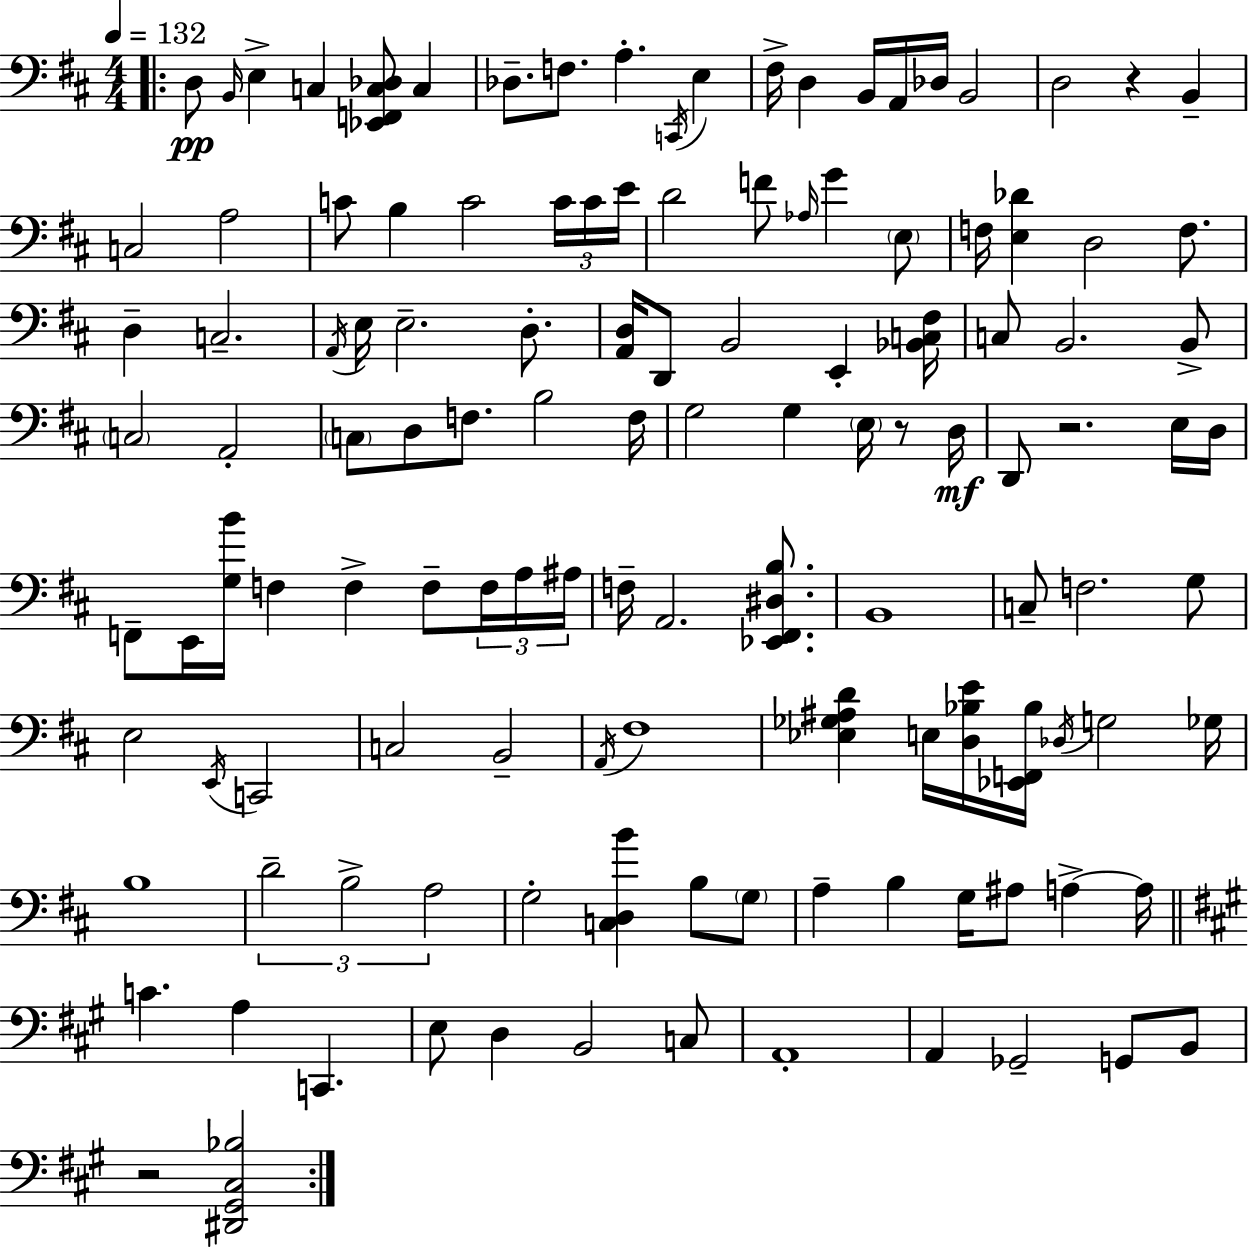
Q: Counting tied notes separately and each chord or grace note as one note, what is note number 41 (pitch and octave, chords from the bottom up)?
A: E3